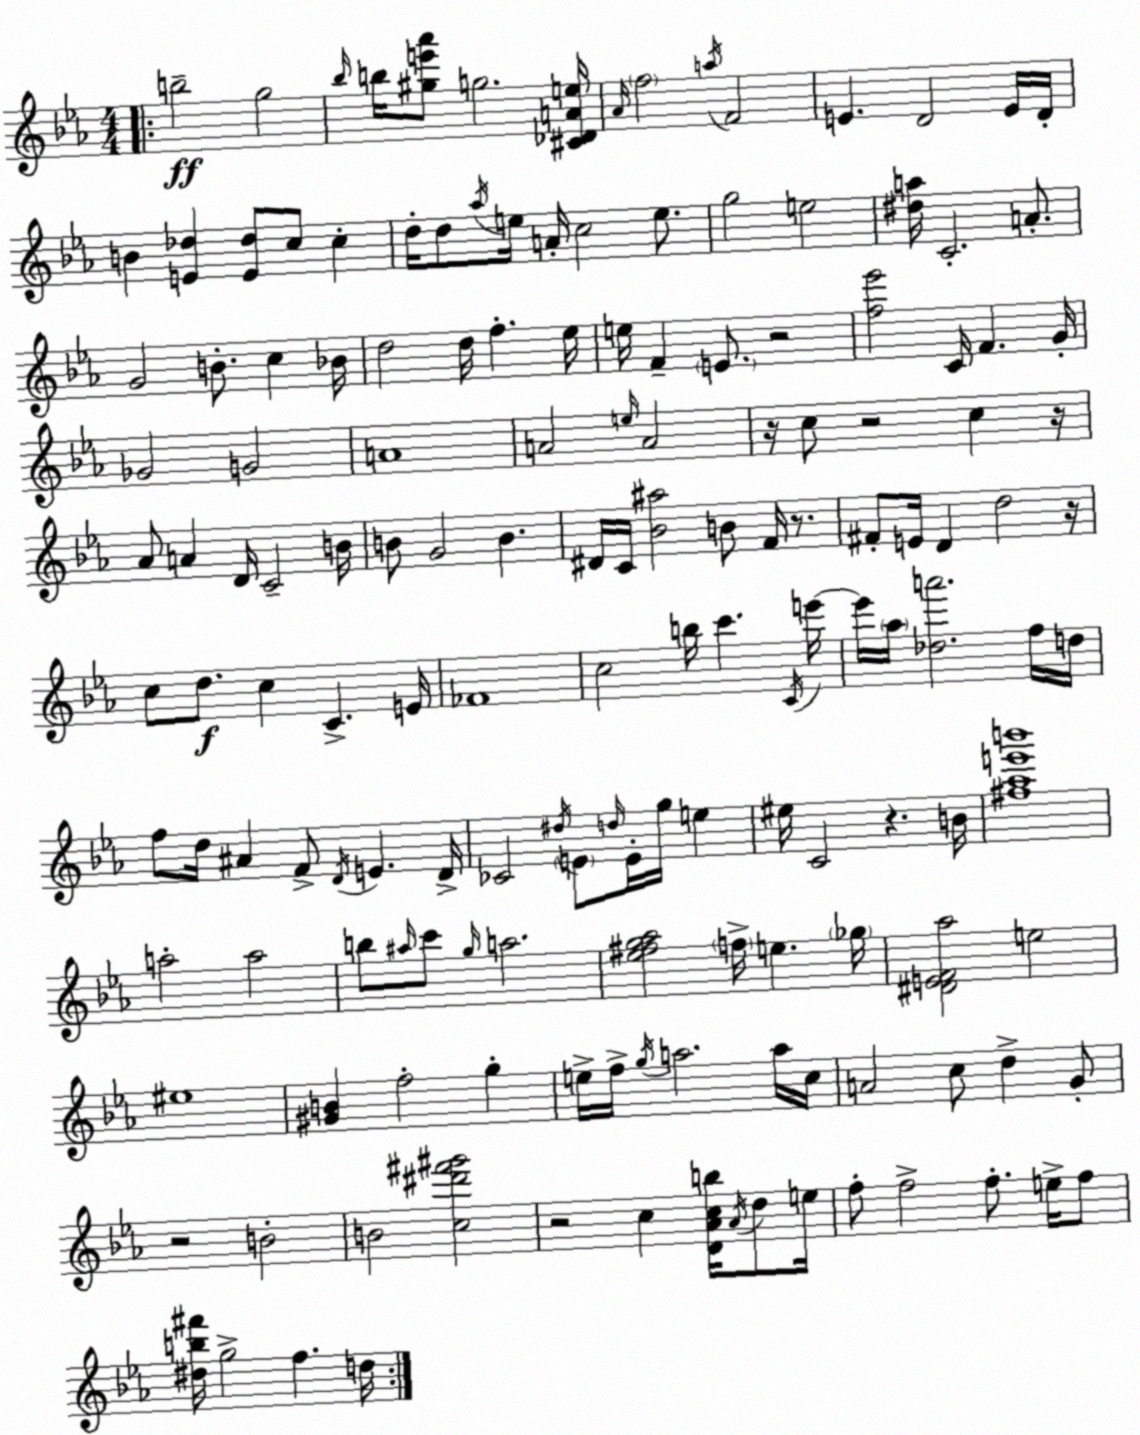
X:1
T:
M:4/4
L:1/8
K:Eb
|: !ff!!tenuto!=b4 g4 | {b/2} =b/2 [^g=e'a'] =g6 [^C_D=A=e]/2 | {A/2} f4 {/=a/2} F4 | =E3 D4 =E/2 .D/2 |
=B2 [=E_d]2 [=E_d] c .c2 | .d/2 d {/a/2} =e/2 .=A/2 c4 =e3/2 | g4 =e4 | [^d=a]/2 .C6 .=A3/2 |
G4 .=B3/2 c2 _B/2 | d4 d/2 .f3 e/2 | =e/2 !tenuto!F2 =E3/2 z4 | [fe']4 C/2 F3 .G/2 |
_G4 =G4 | =A8 | =A4 {=e/2} =A4 | z/2 c z4 c2 z/2 |
A =A2 D/2 !tenuto!C4 =B/2 | =B G4 =B3 | ^D/2 C/2 [B^a]4 =B F/2 z3/2 | .^F =E/2 D2 d4 z/2 |
c !f!d3/2 c2 !accent!C3 =E/2 | _F8 | c4 =b/2 c'3 {/C/2} =e'/2- | =e'/2 a/2 [_d=a']6 f/2 =d/2 |
f d/2 ^A2 !accent!F {/D/2} =E3 !accent!D/2 | _C4 {/^d/2} =E {=d/2} .=E/2 g/2 =e2 | ^e/2 C4 z3 =B/2 | [^fa=e'=b']8 |
.=a4 =a4 | =b {^a/2} c' {g/2} =a6 | [e^fga]4 !accent!=f/2 =e3 _g/2 | [^D=EFa]4 =e4 |
^e8 | [^G=B]2 .f4 .=g2 | !accent!=e/2 !accent!f/2 {/g/2} =a6 =a/2 c/2 | =A4 c !accent!d2 .G |
z4 .=B4 | =B4 [c^d'^f'^g']4 | z4 c2 [DAc=b]/2 {/A/2} d =e/2 | .f !accent!f4 .f3/2 !accent!=e/2 f |
[^d=b^f']/2 !accent!g4 =f3 =d/2 :|